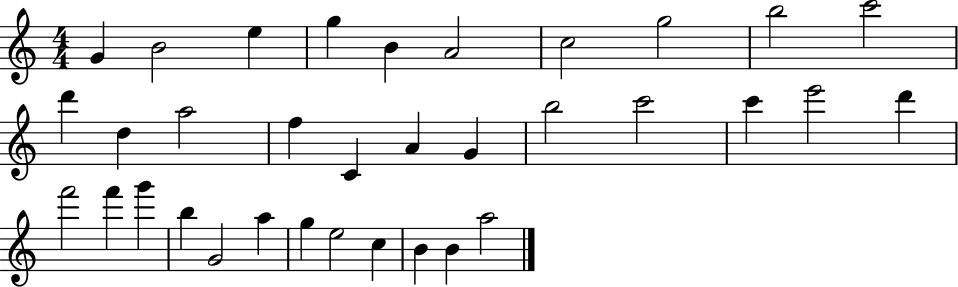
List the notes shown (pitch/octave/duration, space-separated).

G4/q B4/h E5/q G5/q B4/q A4/h C5/h G5/h B5/h C6/h D6/q D5/q A5/h F5/q C4/q A4/q G4/q B5/h C6/h C6/q E6/h D6/q F6/h F6/q G6/q B5/q G4/h A5/q G5/q E5/h C5/q B4/q B4/q A5/h